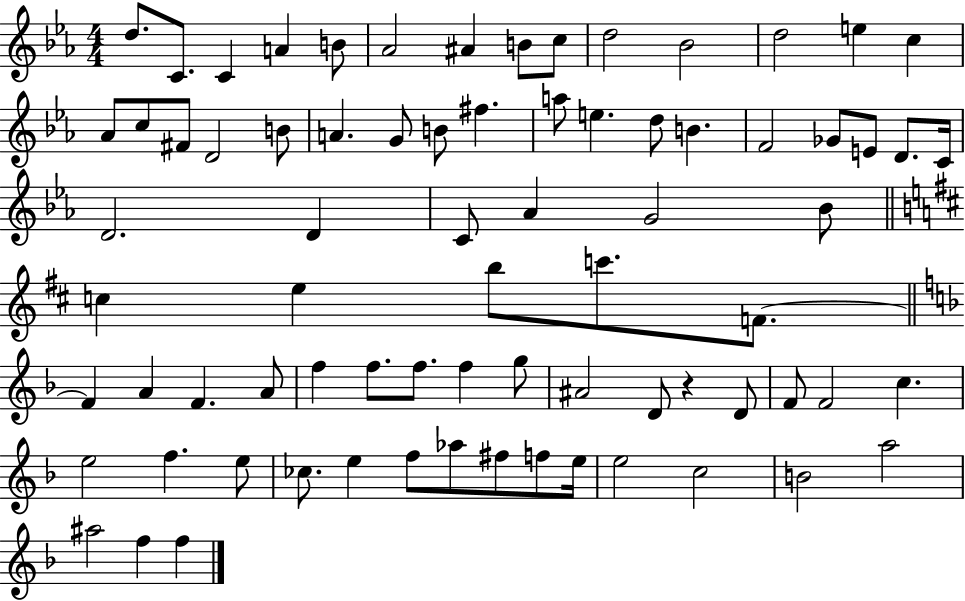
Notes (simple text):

D5/e. C4/e. C4/q A4/q B4/e Ab4/h A#4/q B4/e C5/e D5/h Bb4/h D5/h E5/q C5/q Ab4/e C5/e F#4/e D4/h B4/e A4/q. G4/e B4/e F#5/q. A5/e E5/q. D5/e B4/q. F4/h Gb4/e E4/e D4/e. C4/s D4/h. D4/q C4/e Ab4/q G4/h Bb4/e C5/q E5/q B5/e C6/e. F4/e. F4/q A4/q F4/q. A4/e F5/q F5/e. F5/e. F5/q G5/e A#4/h D4/e R/q D4/e F4/e F4/h C5/q. E5/h F5/q. E5/e Cb5/e. E5/q F5/e Ab5/e F#5/e F5/e E5/s E5/h C5/h B4/h A5/h A#5/h F5/q F5/q